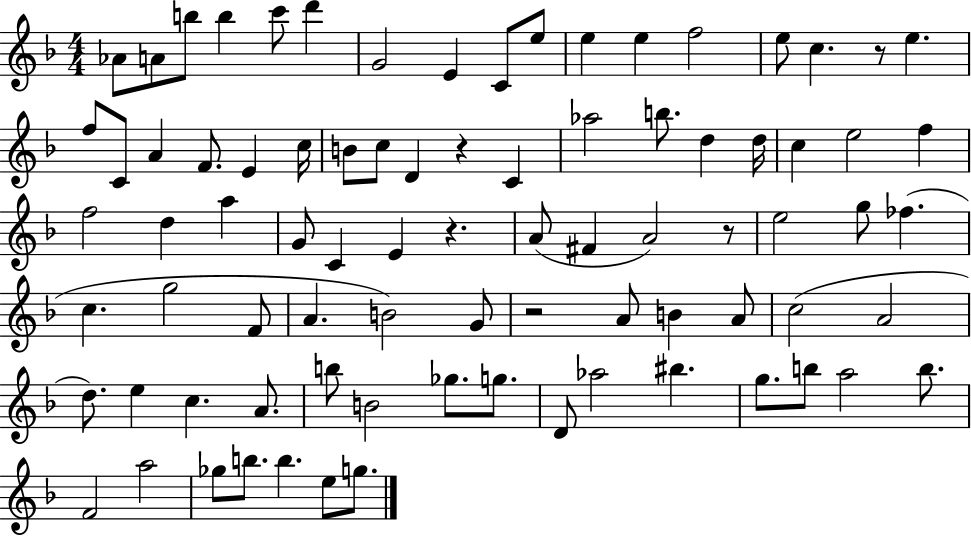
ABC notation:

X:1
T:
M:4/4
L:1/8
K:F
_A =A =b =b2 c' d'2 | G4 E2 C e | e2 e2 f4 | e c3 z e3 |
f C A2 F3/2 E2 c/2 | =B c D2 z2 C2 | _a4 =b3/2 d2 d/2 | c2 e4 f2 |
f4 d2 a2 | G C2 E2 z3 | (A ^F2 A4) z | e4 g (_f3 |
c3 g4 F | A3 =B4) G | z4 A =B2 A | (c4 A4 |
d3/2) e2 c3 A3/2 | =b =B4 _g3/2 =g3/2 | D _a4 ^b3 | g3/2 =b a4 =b3/2 |
F4 a4 | _g =b3/2 =b3 e =g3/2 |]